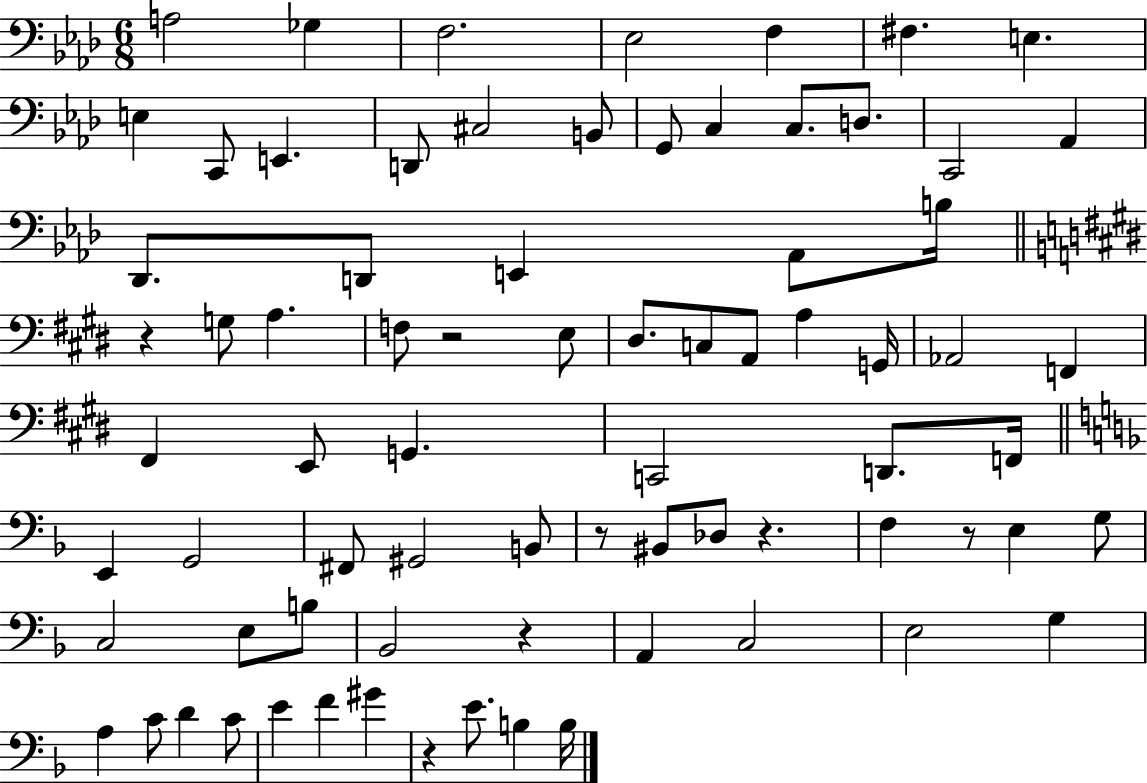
X:1
T:
M:6/8
L:1/8
K:Ab clef=bass
=A,4 _G,2 | F,6 | E,4 F,2 | ^F,3 =E,3 |
=E,2 C,, =E,,3 | =D,, ^C,4 =B,, | G,, C,2 C,3/2 =D,3/2 | C,,4 A,,2 |
D,,3/2 =D,, =E,,2 A,, =B,/2 ||
K:E clef=bass
z2 =G, A,3 | =F, z4 E, | D,3/2 =C, A,, A,2 =G,,/2 | _A,,4 =F,,2 |
F,,2 E,, =G,,3 | =C,,4 =D,,3/2 =F,,/2 ||
K:F clef=bass
E,,2 G,,4 | ^F,, ^G,,4 =B,, | z ^B,, _D, z3 | F,2 z E,2 G, |
C,4 E, =B, | B,,4 z2 | A,,2 C,4 | E,4 G,2 |
A,2 C D2 C | E2 F2 ^G2 | z2 E3/2 =B,2 =B,/2 |]